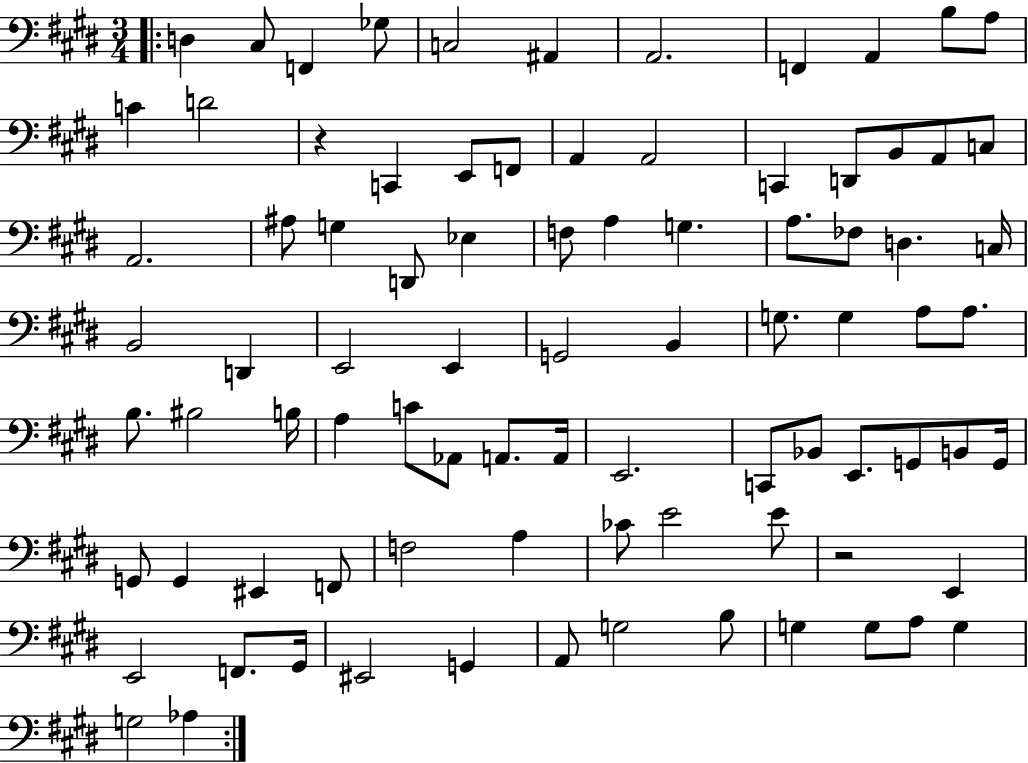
{
  \clef bass
  \numericTimeSignature
  \time 3/4
  \key e \major
  \repeat volta 2 { \bar ".|:" d4 cis8 f,4 ges8 | c2 ais,4 | a,2. | f,4 a,4 b8 a8 | \break c'4 d'2 | r4 c,4 e,8 f,8 | a,4 a,2 | c,4 d,8 b,8 a,8 c8 | \break a,2. | ais8 g4 d,8 ees4 | f8 a4 g4. | a8. fes8 d4. c16 | \break b,2 d,4 | e,2 e,4 | g,2 b,4 | g8. g4 a8 a8. | \break b8. bis2 b16 | a4 c'8 aes,8 a,8. a,16 | e,2. | c,8 bes,8 e,8. g,8 b,8 g,16 | \break g,8 g,4 eis,4 f,8 | f2 a4 | ces'8 e'2 e'8 | r2 e,4 | \break e,2 f,8. gis,16 | eis,2 g,4 | a,8 g2 b8 | g4 g8 a8 g4 | \break g2 aes4 | }
}